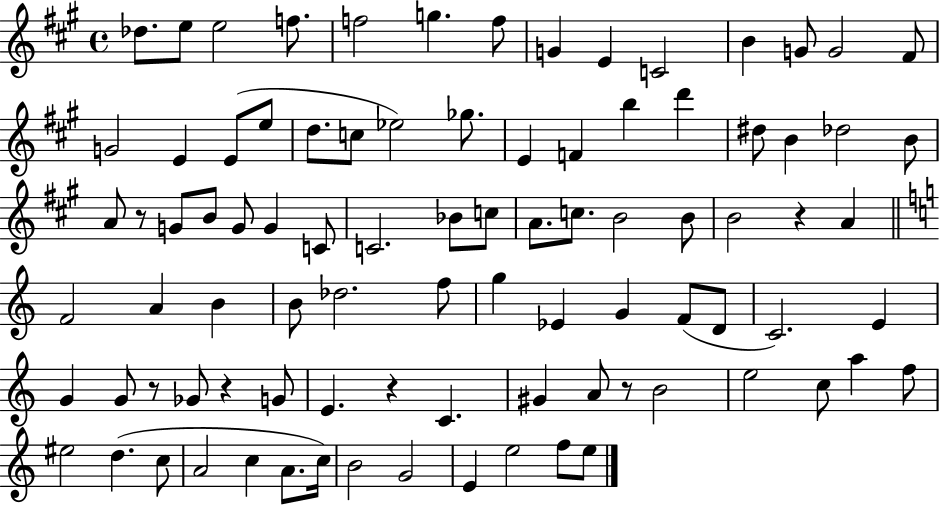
{
  \clef treble
  \time 4/4
  \defaultTimeSignature
  \key a \major
  des''8. e''8 e''2 f''8. | f''2 g''4. f''8 | g'4 e'4 c'2 | b'4 g'8 g'2 fis'8 | \break g'2 e'4 e'8( e''8 | d''8. c''8 ees''2) ges''8. | e'4 f'4 b''4 d'''4 | dis''8 b'4 des''2 b'8 | \break a'8 r8 g'8 b'8 g'8 g'4 c'8 | c'2. bes'8 c''8 | a'8. c''8. b'2 b'8 | b'2 r4 a'4 | \break \bar "||" \break \key a \minor f'2 a'4 b'4 | b'8 des''2. f''8 | g''4 ees'4 g'4 f'8( d'8 | c'2.) e'4 | \break g'4 g'8 r8 ges'8 r4 g'8 | e'4. r4 c'4. | gis'4 a'8 r8 b'2 | e''2 c''8 a''4 f''8 | \break eis''2 d''4.( c''8 | a'2 c''4 a'8. c''16) | b'2 g'2 | e'4 e''2 f''8 e''8 | \break \bar "|."
}